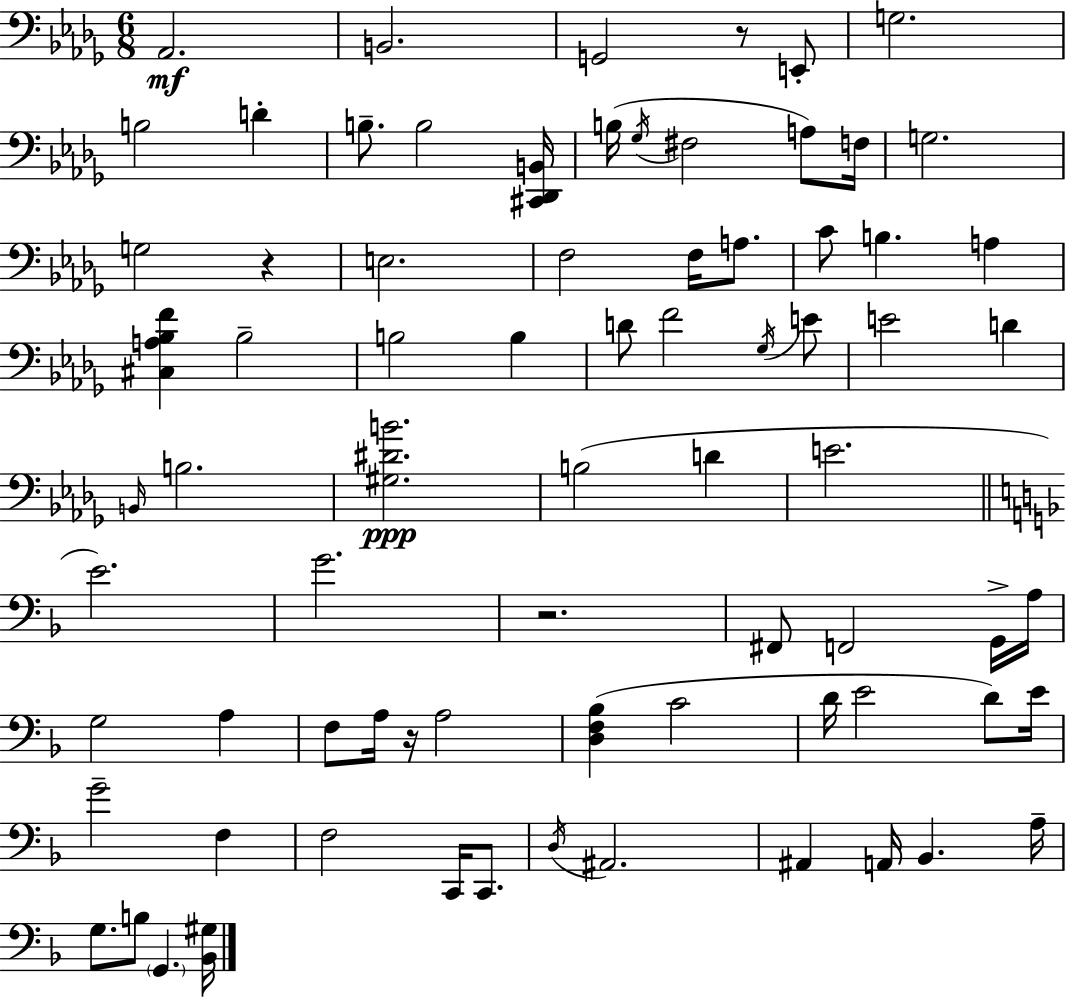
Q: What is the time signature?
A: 6/8